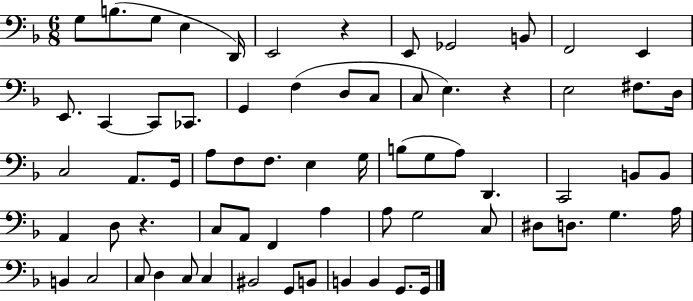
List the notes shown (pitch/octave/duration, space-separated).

G3/e B3/e. G3/e E3/q D2/s E2/h R/q E2/e Gb2/h B2/e F2/h E2/q E2/e. C2/q C2/e Cb2/e. G2/q F3/q D3/e C3/e C3/e E3/q. R/q E3/h F#3/e. D3/s C3/h A2/e. G2/s A3/e F3/e F3/e. E3/q G3/s B3/e G3/e A3/e D2/q. C2/h B2/e B2/e A2/q D3/e R/q. C3/e A2/e F2/q A3/q A3/e G3/h C3/e D#3/e D3/e. G3/q. A3/s B2/q C3/h C3/e D3/q C3/e C3/q B#2/h G2/e B2/e B2/q B2/q G2/e. G2/s